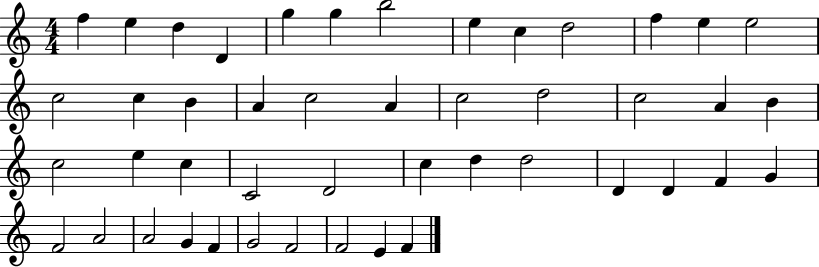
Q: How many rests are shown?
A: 0